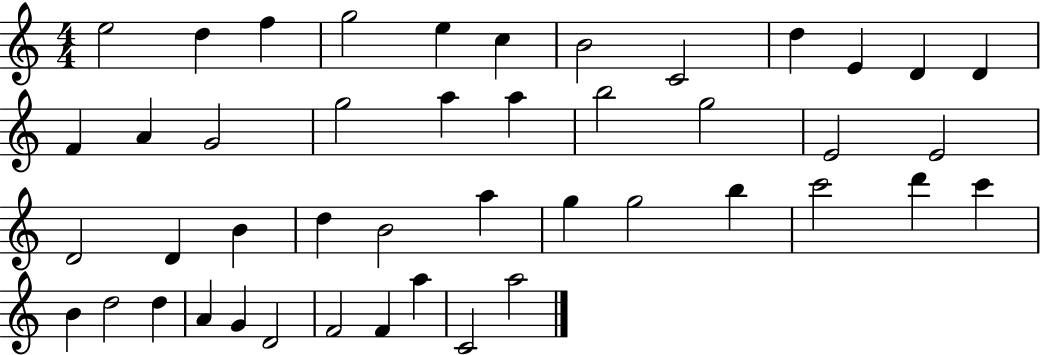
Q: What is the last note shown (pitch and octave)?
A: A5